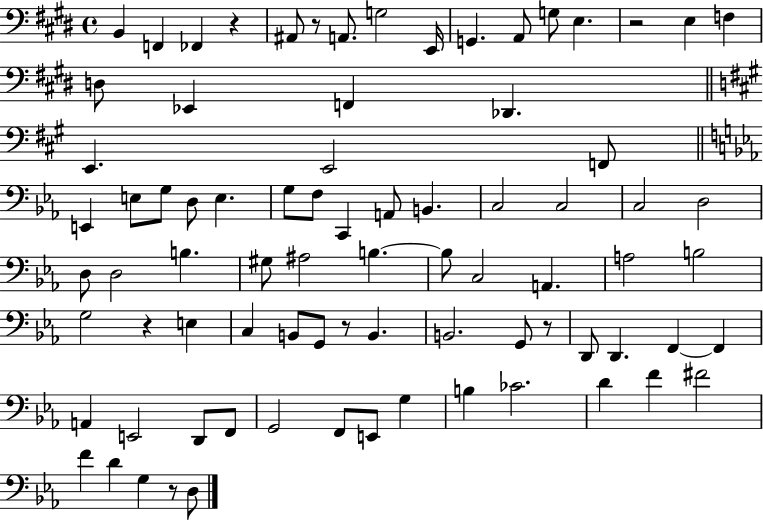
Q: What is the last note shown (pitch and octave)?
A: D3